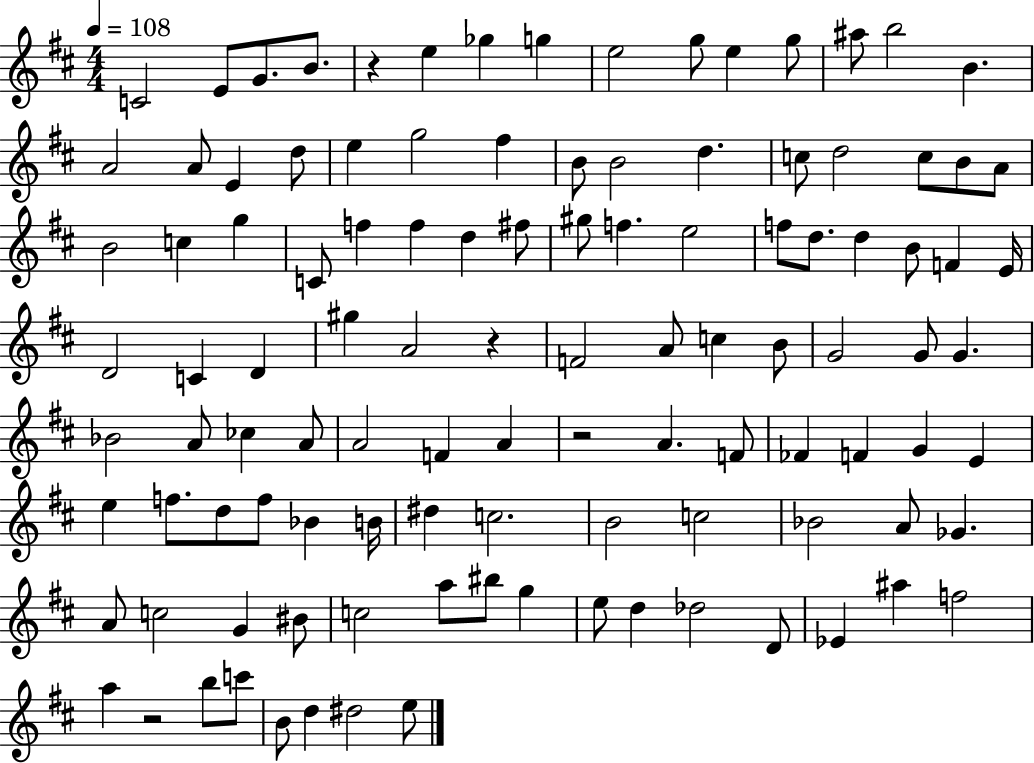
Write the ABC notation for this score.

X:1
T:
M:4/4
L:1/8
Q:1/4=108
K:D
=C4 E G3/2 B3/2 | z2 e2 _g2 =g2 | e4 g e2 g | ^a b4 B3 |
A4 A E2 d | e2 g4 f2 | B B4 d3 | =c d4 =c B A |
B4 =c2 g2 | =C =f2 =f2 d2 ^f | ^g =f3 e4 | =f d3/2 d2 B =F2 E/2 |
D4 =C2 D2 | ^g2 A4 z2 | =F4 A =c2 B | G4 G G3 |
_B4 A _c2 A | A4 =F2 A2 | z4 A3 =F | _F2 =F2 G2 E2 |
e2 =f3/2 d =f _B2 =B/2 | ^d2 =c6 | B4 =c4 | _B4 A _G3 |
A =c4 G2 ^B | =c4 a ^b g2 | e d2 _d4 =D | _E2 ^a2 =f4 |
a2 z4 b =c' | B d2 ^d4 e |]